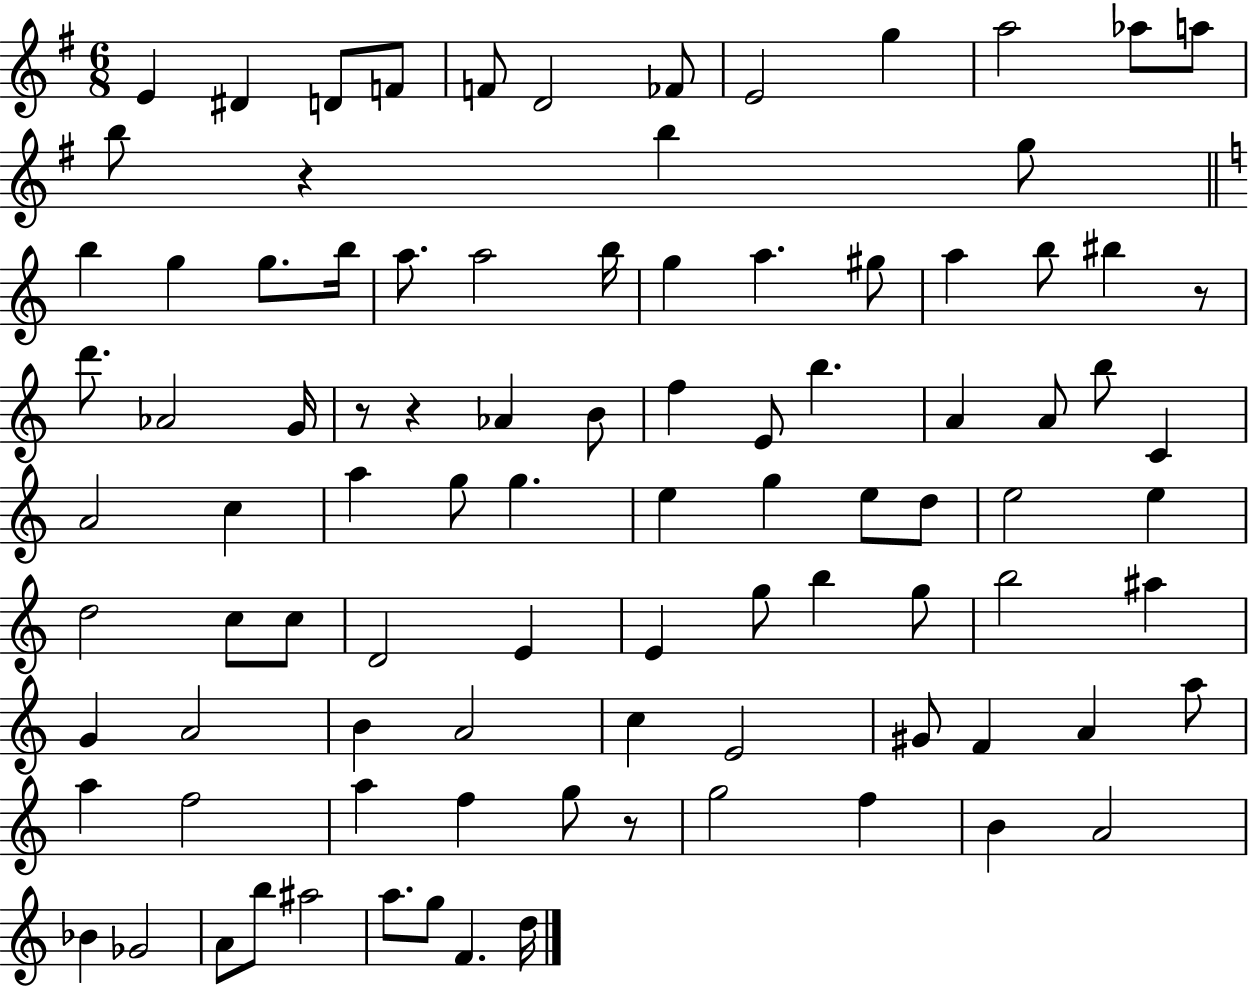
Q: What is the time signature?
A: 6/8